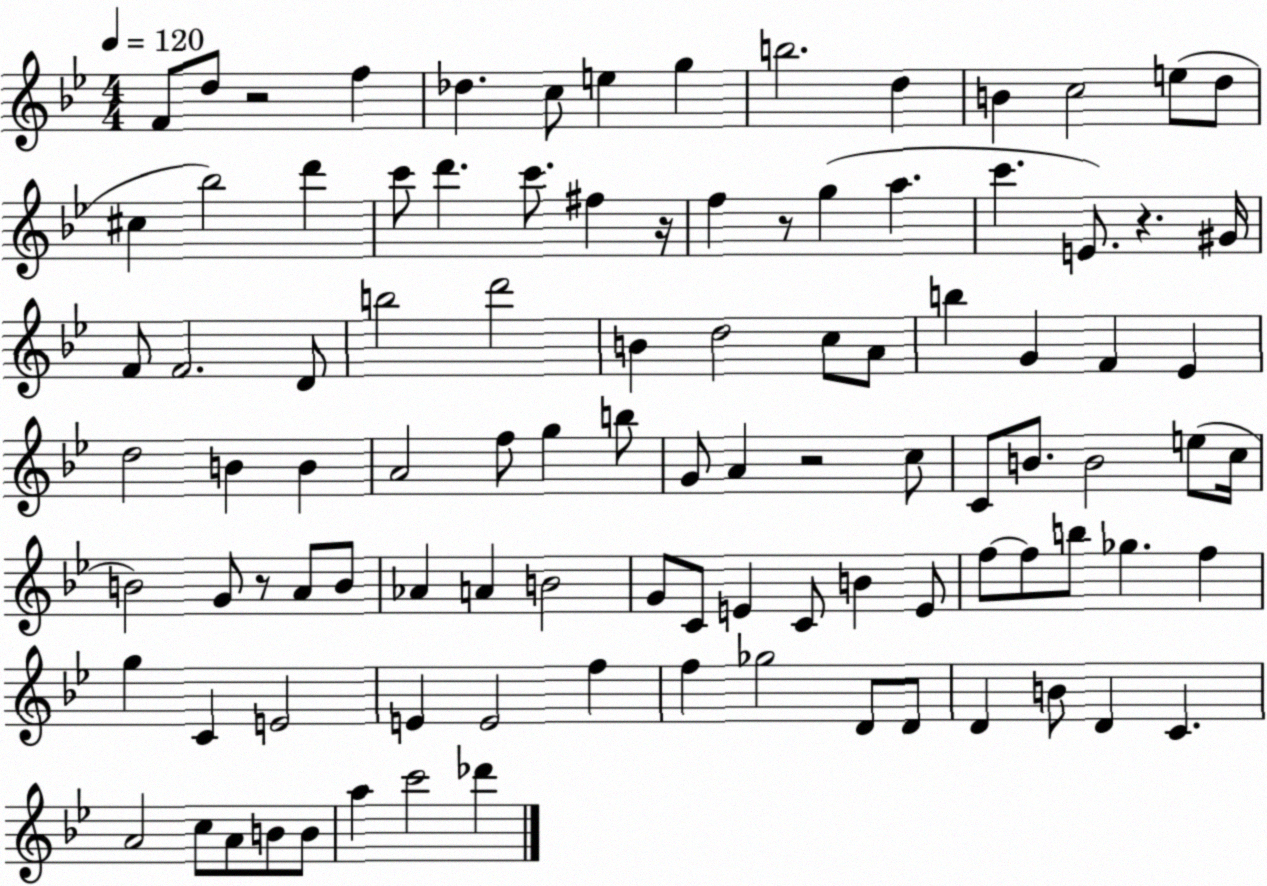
X:1
T:
M:4/4
L:1/8
Q:1/4=120
K:Bb
F d z4 f2 | _d3 c =e2 g2 | =b6 d2 | =B2 c4 (=e d |
^c2 b4) d'2 | c' d'3 c'3/2 ^f2 z/2 | f2 z (g2 a3 | c'3 =E3/2) z3 ^G/2 |
F F6 D | =b4 d'4 | =B2 d4 c A | =b2 G2 F2 E2 |
d4 =B2 =B2 | A4 f g2 =b | G A2 z4 c | C =B3/2 =B4 (=e c/2 |
=B4) G z A =B | _A2 =A2 =B4 | G C =E2 C =B2 =E | f- f =b _g3 f2 |
g2 C2 =E4 | =E2 =E4 f2 | f2 _g4 D D | D2 =B D2 C3 |
A4 c A =B =B | a2 c'4 _d'2 |]